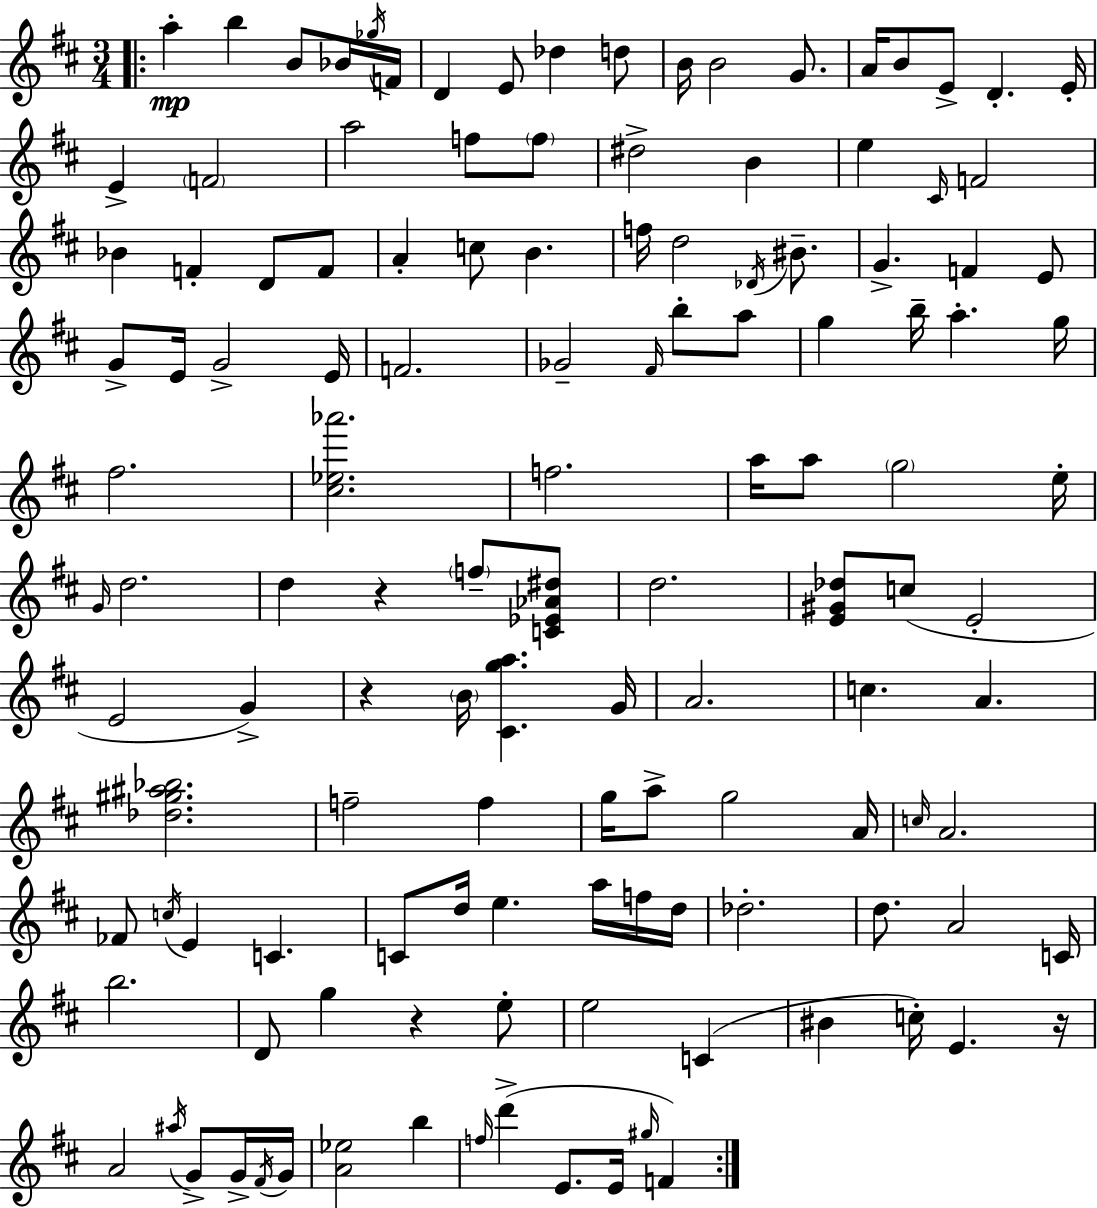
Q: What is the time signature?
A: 3/4